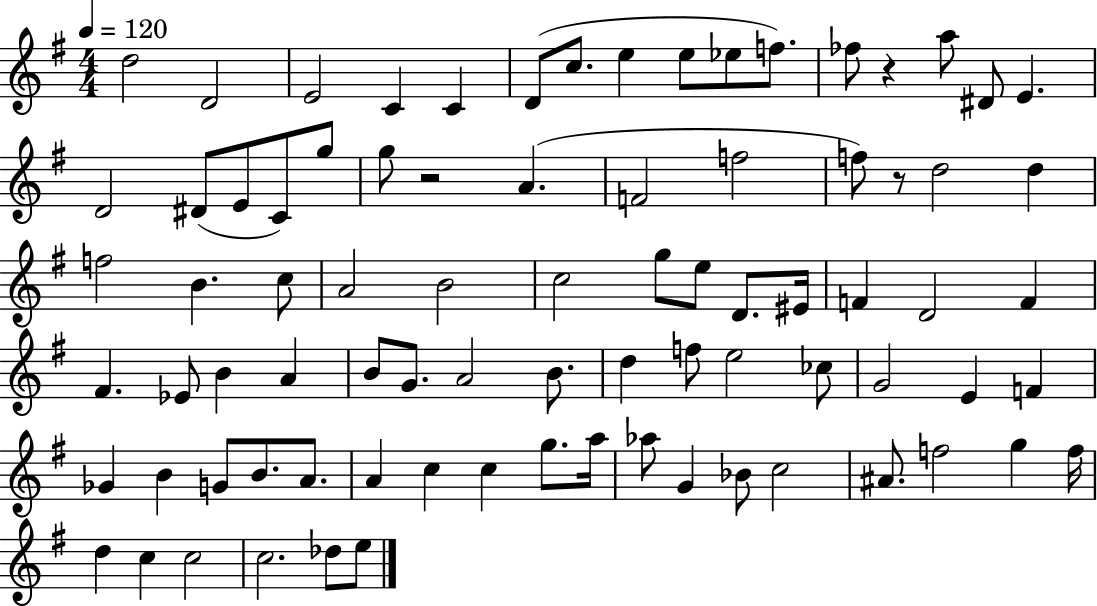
D5/h D4/h E4/h C4/q C4/q D4/e C5/e. E5/q E5/e Eb5/e F5/e. Fb5/e R/q A5/e D#4/e E4/q. D4/h D#4/e E4/e C4/e G5/e G5/e R/h A4/q. F4/h F5/h F5/e R/e D5/h D5/q F5/h B4/q. C5/e A4/h B4/h C5/h G5/e E5/e D4/e. E#4/s F4/q D4/h F4/q F#4/q. Eb4/e B4/q A4/q B4/e G4/e. A4/h B4/e. D5/q F5/e E5/h Cb5/e G4/h E4/q F4/q Gb4/q B4/q G4/e B4/e. A4/e. A4/q C5/q C5/q G5/e. A5/s Ab5/e G4/q Bb4/e C5/h A#4/e. F5/h G5/q F5/s D5/q C5/q C5/h C5/h. Db5/e E5/e